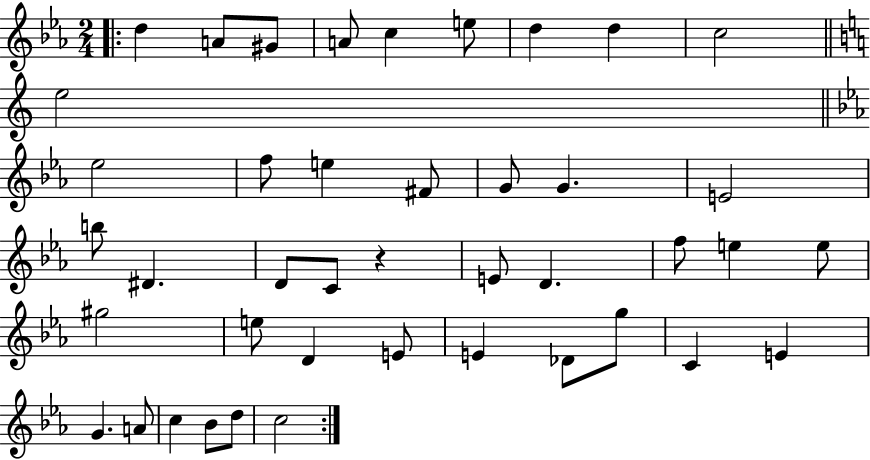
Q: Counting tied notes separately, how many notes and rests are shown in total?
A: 42